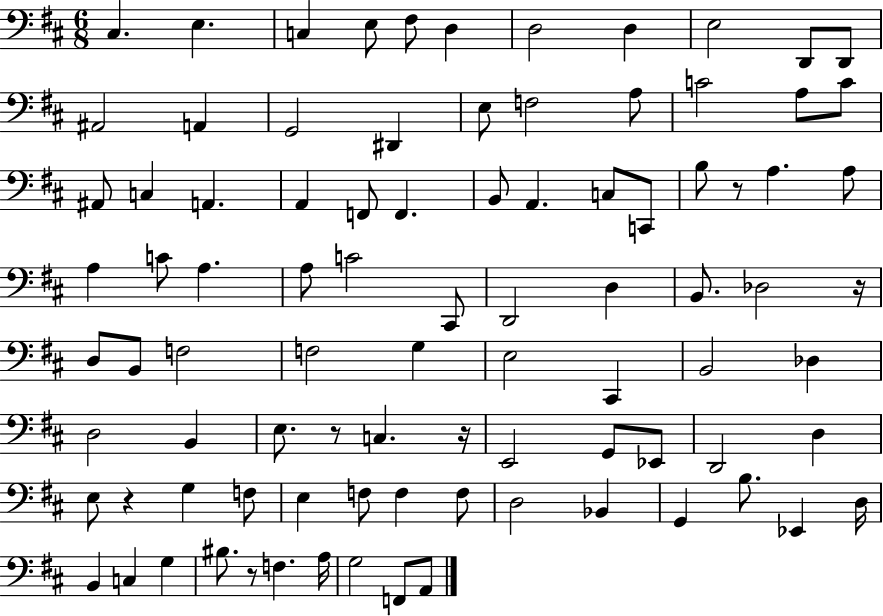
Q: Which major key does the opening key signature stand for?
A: D major